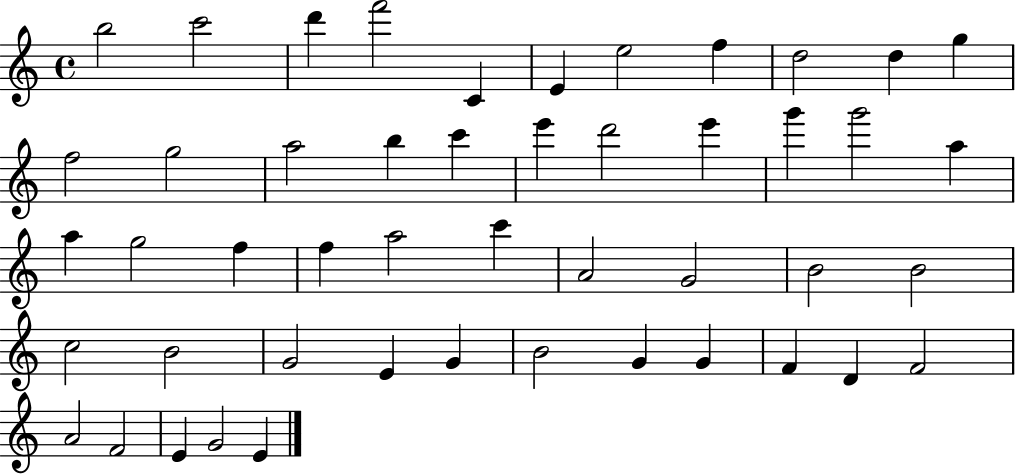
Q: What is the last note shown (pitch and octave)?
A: E4